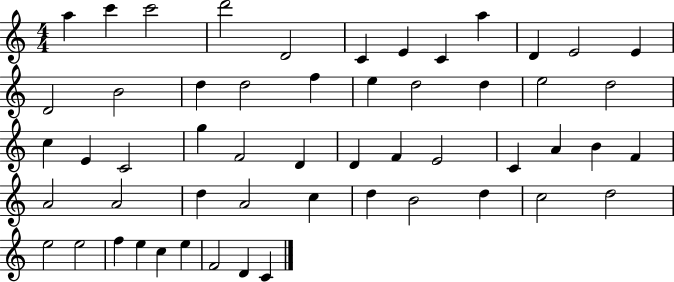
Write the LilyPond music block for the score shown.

{
  \clef treble
  \numericTimeSignature
  \time 4/4
  \key c \major
  a''4 c'''4 c'''2 | d'''2 d'2 | c'4 e'4 c'4 a''4 | d'4 e'2 e'4 | \break d'2 b'2 | d''4 d''2 f''4 | e''4 d''2 d''4 | e''2 d''2 | \break c''4 e'4 c'2 | g''4 f'2 d'4 | d'4 f'4 e'2 | c'4 a'4 b'4 f'4 | \break a'2 a'2 | d''4 a'2 c''4 | d''4 b'2 d''4 | c''2 d''2 | \break e''2 e''2 | f''4 e''4 c''4 e''4 | f'2 d'4 c'4 | \bar "|."
}